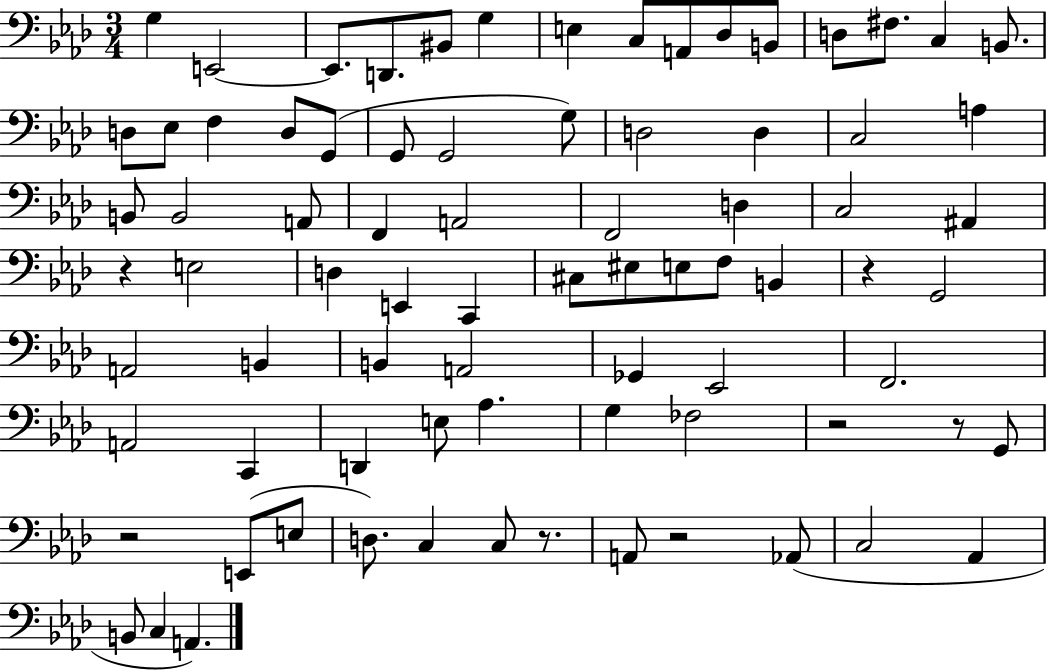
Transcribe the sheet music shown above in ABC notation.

X:1
T:
M:3/4
L:1/8
K:Ab clef=bass
G,2 =E,,4- | =E,,3/2 =D,,3/2 ^B,, G,2 | =E,2 C, =A,, D, =B,, | =D, ^F,3/2 C,2 =B,,3/2 |
=D, E, F,2 =D, (G,, | G,, G,,4 G,) | =D,4 =D,2 | C,4 =A,2 |
=B,, =B,,4 =A,, | F,,2 =A,,4 | F,,4 =D,2 | C,4 ^A,,2 |
z2 =E,4 | =D,2 =E,,2 C,,2 | ^C, ^E, =E, F, =B,,2 | z2 G,,4 |
=A,,4 =B,,2 | =B,,2 =A,,4 | _G,,2 E,,4 | F,,6 |
=A,,4 C,,2 | =D,,2 =E, A,3 | G,2 _F,4 | z4 z G,, |
z4 (=E,, =E, | =D,3/2) C,2 C, z3/2 | =A,, z4 (_A,, | C,4 A,,2 |
=B,, C,2 =A,,3) |]